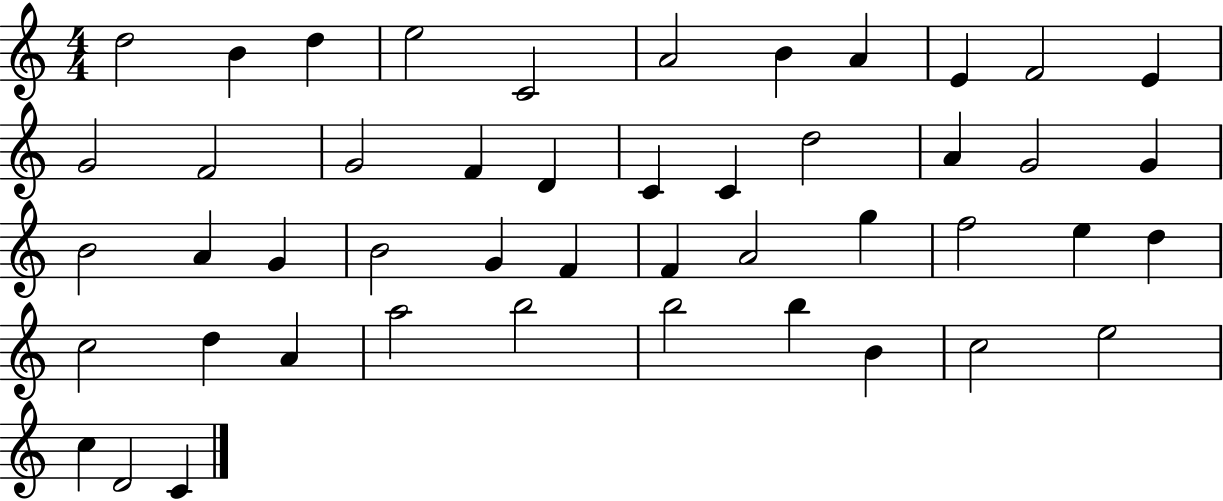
D5/h B4/q D5/q E5/h C4/h A4/h B4/q A4/q E4/q F4/h E4/q G4/h F4/h G4/h F4/q D4/q C4/q C4/q D5/h A4/q G4/h G4/q B4/h A4/q G4/q B4/h G4/q F4/q F4/q A4/h G5/q F5/h E5/q D5/q C5/h D5/q A4/q A5/h B5/h B5/h B5/q B4/q C5/h E5/h C5/q D4/h C4/q